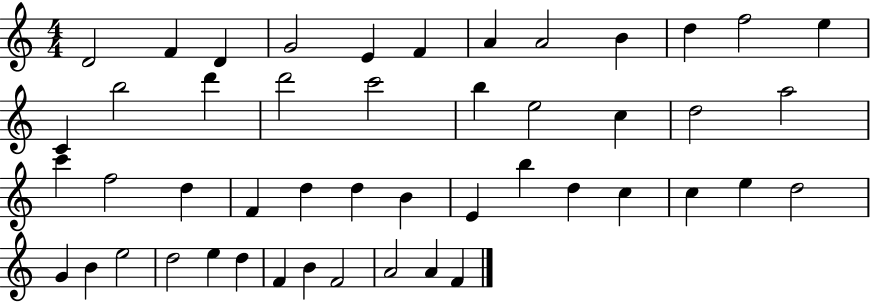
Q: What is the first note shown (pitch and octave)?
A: D4